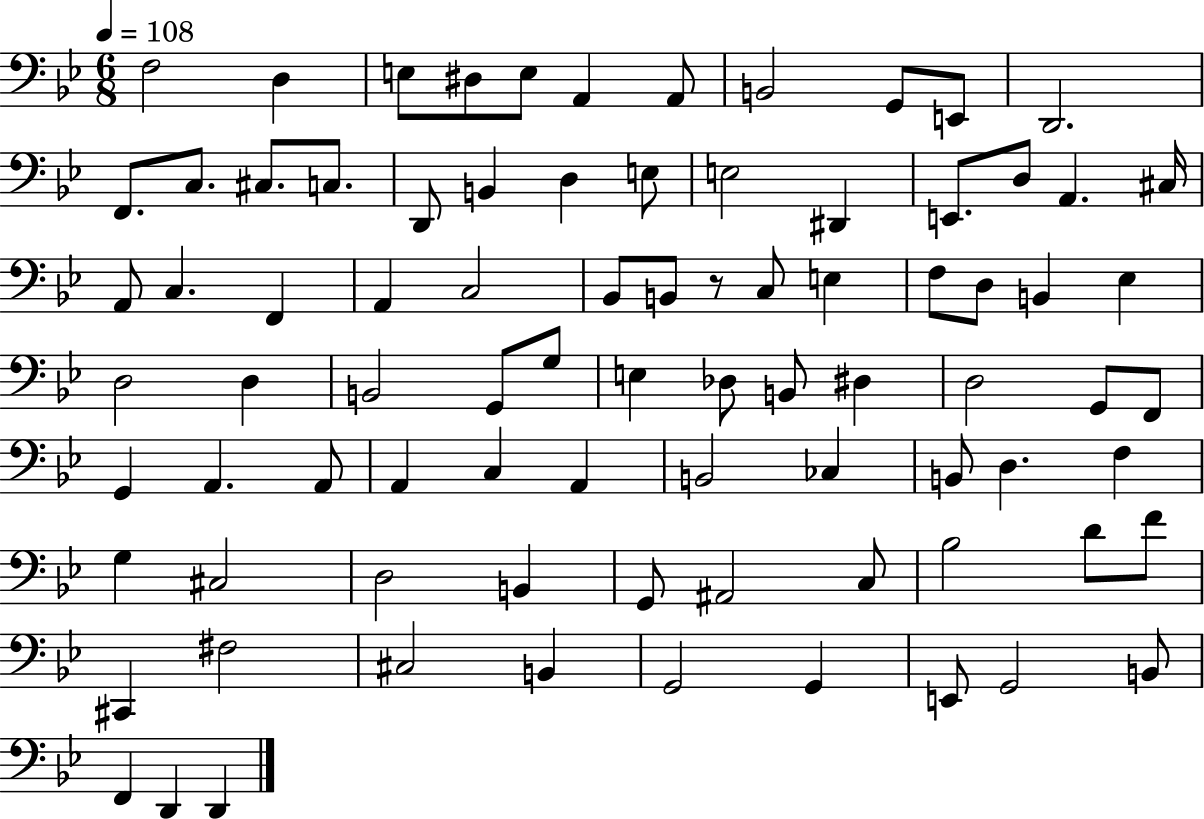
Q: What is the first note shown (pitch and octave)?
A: F3